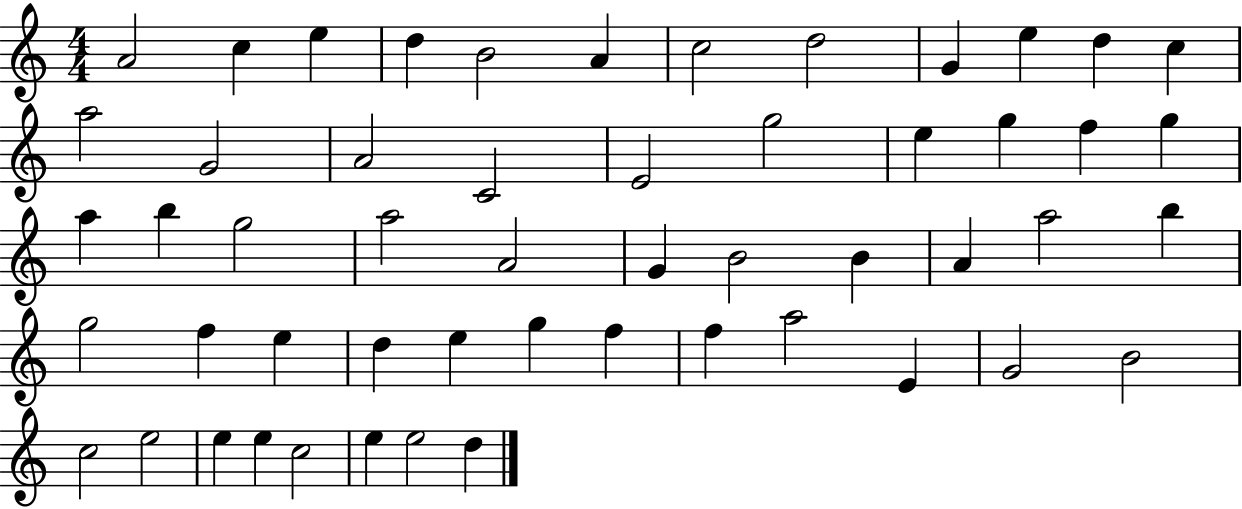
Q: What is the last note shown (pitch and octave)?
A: D5